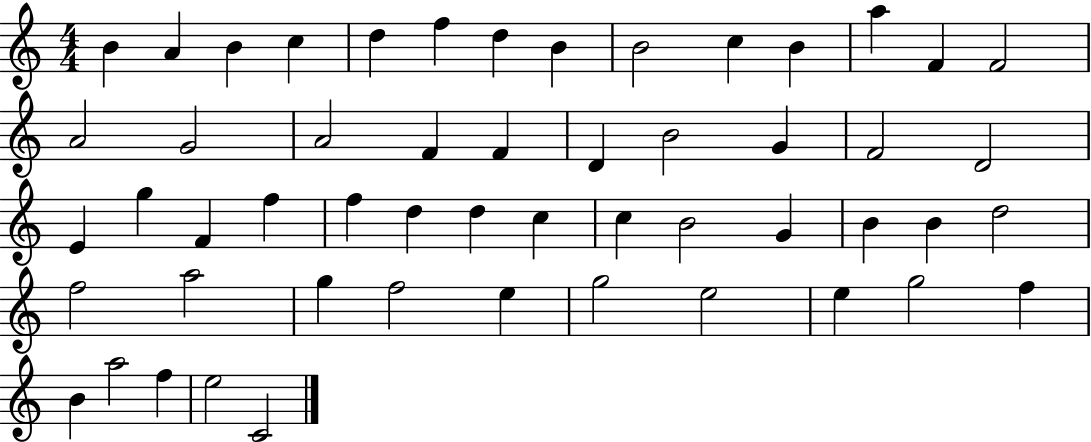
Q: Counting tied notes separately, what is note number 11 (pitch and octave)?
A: B4